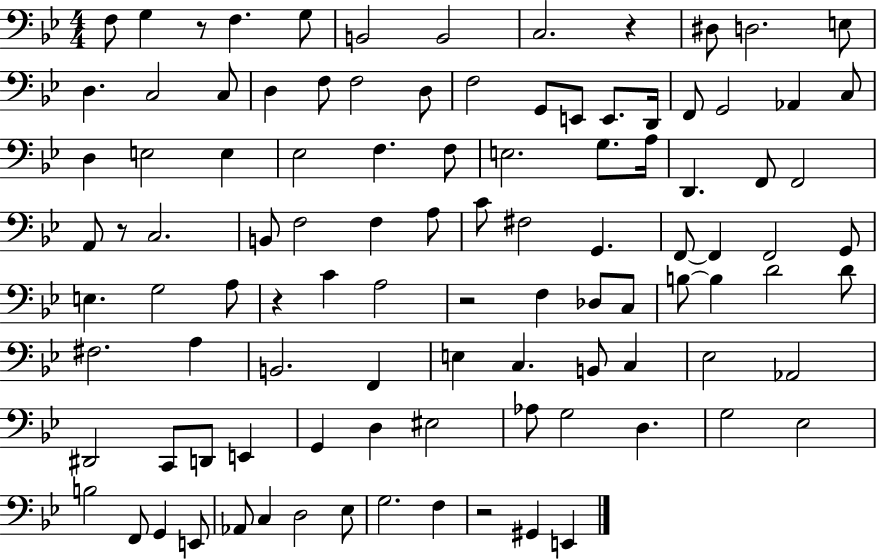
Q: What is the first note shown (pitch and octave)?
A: F3